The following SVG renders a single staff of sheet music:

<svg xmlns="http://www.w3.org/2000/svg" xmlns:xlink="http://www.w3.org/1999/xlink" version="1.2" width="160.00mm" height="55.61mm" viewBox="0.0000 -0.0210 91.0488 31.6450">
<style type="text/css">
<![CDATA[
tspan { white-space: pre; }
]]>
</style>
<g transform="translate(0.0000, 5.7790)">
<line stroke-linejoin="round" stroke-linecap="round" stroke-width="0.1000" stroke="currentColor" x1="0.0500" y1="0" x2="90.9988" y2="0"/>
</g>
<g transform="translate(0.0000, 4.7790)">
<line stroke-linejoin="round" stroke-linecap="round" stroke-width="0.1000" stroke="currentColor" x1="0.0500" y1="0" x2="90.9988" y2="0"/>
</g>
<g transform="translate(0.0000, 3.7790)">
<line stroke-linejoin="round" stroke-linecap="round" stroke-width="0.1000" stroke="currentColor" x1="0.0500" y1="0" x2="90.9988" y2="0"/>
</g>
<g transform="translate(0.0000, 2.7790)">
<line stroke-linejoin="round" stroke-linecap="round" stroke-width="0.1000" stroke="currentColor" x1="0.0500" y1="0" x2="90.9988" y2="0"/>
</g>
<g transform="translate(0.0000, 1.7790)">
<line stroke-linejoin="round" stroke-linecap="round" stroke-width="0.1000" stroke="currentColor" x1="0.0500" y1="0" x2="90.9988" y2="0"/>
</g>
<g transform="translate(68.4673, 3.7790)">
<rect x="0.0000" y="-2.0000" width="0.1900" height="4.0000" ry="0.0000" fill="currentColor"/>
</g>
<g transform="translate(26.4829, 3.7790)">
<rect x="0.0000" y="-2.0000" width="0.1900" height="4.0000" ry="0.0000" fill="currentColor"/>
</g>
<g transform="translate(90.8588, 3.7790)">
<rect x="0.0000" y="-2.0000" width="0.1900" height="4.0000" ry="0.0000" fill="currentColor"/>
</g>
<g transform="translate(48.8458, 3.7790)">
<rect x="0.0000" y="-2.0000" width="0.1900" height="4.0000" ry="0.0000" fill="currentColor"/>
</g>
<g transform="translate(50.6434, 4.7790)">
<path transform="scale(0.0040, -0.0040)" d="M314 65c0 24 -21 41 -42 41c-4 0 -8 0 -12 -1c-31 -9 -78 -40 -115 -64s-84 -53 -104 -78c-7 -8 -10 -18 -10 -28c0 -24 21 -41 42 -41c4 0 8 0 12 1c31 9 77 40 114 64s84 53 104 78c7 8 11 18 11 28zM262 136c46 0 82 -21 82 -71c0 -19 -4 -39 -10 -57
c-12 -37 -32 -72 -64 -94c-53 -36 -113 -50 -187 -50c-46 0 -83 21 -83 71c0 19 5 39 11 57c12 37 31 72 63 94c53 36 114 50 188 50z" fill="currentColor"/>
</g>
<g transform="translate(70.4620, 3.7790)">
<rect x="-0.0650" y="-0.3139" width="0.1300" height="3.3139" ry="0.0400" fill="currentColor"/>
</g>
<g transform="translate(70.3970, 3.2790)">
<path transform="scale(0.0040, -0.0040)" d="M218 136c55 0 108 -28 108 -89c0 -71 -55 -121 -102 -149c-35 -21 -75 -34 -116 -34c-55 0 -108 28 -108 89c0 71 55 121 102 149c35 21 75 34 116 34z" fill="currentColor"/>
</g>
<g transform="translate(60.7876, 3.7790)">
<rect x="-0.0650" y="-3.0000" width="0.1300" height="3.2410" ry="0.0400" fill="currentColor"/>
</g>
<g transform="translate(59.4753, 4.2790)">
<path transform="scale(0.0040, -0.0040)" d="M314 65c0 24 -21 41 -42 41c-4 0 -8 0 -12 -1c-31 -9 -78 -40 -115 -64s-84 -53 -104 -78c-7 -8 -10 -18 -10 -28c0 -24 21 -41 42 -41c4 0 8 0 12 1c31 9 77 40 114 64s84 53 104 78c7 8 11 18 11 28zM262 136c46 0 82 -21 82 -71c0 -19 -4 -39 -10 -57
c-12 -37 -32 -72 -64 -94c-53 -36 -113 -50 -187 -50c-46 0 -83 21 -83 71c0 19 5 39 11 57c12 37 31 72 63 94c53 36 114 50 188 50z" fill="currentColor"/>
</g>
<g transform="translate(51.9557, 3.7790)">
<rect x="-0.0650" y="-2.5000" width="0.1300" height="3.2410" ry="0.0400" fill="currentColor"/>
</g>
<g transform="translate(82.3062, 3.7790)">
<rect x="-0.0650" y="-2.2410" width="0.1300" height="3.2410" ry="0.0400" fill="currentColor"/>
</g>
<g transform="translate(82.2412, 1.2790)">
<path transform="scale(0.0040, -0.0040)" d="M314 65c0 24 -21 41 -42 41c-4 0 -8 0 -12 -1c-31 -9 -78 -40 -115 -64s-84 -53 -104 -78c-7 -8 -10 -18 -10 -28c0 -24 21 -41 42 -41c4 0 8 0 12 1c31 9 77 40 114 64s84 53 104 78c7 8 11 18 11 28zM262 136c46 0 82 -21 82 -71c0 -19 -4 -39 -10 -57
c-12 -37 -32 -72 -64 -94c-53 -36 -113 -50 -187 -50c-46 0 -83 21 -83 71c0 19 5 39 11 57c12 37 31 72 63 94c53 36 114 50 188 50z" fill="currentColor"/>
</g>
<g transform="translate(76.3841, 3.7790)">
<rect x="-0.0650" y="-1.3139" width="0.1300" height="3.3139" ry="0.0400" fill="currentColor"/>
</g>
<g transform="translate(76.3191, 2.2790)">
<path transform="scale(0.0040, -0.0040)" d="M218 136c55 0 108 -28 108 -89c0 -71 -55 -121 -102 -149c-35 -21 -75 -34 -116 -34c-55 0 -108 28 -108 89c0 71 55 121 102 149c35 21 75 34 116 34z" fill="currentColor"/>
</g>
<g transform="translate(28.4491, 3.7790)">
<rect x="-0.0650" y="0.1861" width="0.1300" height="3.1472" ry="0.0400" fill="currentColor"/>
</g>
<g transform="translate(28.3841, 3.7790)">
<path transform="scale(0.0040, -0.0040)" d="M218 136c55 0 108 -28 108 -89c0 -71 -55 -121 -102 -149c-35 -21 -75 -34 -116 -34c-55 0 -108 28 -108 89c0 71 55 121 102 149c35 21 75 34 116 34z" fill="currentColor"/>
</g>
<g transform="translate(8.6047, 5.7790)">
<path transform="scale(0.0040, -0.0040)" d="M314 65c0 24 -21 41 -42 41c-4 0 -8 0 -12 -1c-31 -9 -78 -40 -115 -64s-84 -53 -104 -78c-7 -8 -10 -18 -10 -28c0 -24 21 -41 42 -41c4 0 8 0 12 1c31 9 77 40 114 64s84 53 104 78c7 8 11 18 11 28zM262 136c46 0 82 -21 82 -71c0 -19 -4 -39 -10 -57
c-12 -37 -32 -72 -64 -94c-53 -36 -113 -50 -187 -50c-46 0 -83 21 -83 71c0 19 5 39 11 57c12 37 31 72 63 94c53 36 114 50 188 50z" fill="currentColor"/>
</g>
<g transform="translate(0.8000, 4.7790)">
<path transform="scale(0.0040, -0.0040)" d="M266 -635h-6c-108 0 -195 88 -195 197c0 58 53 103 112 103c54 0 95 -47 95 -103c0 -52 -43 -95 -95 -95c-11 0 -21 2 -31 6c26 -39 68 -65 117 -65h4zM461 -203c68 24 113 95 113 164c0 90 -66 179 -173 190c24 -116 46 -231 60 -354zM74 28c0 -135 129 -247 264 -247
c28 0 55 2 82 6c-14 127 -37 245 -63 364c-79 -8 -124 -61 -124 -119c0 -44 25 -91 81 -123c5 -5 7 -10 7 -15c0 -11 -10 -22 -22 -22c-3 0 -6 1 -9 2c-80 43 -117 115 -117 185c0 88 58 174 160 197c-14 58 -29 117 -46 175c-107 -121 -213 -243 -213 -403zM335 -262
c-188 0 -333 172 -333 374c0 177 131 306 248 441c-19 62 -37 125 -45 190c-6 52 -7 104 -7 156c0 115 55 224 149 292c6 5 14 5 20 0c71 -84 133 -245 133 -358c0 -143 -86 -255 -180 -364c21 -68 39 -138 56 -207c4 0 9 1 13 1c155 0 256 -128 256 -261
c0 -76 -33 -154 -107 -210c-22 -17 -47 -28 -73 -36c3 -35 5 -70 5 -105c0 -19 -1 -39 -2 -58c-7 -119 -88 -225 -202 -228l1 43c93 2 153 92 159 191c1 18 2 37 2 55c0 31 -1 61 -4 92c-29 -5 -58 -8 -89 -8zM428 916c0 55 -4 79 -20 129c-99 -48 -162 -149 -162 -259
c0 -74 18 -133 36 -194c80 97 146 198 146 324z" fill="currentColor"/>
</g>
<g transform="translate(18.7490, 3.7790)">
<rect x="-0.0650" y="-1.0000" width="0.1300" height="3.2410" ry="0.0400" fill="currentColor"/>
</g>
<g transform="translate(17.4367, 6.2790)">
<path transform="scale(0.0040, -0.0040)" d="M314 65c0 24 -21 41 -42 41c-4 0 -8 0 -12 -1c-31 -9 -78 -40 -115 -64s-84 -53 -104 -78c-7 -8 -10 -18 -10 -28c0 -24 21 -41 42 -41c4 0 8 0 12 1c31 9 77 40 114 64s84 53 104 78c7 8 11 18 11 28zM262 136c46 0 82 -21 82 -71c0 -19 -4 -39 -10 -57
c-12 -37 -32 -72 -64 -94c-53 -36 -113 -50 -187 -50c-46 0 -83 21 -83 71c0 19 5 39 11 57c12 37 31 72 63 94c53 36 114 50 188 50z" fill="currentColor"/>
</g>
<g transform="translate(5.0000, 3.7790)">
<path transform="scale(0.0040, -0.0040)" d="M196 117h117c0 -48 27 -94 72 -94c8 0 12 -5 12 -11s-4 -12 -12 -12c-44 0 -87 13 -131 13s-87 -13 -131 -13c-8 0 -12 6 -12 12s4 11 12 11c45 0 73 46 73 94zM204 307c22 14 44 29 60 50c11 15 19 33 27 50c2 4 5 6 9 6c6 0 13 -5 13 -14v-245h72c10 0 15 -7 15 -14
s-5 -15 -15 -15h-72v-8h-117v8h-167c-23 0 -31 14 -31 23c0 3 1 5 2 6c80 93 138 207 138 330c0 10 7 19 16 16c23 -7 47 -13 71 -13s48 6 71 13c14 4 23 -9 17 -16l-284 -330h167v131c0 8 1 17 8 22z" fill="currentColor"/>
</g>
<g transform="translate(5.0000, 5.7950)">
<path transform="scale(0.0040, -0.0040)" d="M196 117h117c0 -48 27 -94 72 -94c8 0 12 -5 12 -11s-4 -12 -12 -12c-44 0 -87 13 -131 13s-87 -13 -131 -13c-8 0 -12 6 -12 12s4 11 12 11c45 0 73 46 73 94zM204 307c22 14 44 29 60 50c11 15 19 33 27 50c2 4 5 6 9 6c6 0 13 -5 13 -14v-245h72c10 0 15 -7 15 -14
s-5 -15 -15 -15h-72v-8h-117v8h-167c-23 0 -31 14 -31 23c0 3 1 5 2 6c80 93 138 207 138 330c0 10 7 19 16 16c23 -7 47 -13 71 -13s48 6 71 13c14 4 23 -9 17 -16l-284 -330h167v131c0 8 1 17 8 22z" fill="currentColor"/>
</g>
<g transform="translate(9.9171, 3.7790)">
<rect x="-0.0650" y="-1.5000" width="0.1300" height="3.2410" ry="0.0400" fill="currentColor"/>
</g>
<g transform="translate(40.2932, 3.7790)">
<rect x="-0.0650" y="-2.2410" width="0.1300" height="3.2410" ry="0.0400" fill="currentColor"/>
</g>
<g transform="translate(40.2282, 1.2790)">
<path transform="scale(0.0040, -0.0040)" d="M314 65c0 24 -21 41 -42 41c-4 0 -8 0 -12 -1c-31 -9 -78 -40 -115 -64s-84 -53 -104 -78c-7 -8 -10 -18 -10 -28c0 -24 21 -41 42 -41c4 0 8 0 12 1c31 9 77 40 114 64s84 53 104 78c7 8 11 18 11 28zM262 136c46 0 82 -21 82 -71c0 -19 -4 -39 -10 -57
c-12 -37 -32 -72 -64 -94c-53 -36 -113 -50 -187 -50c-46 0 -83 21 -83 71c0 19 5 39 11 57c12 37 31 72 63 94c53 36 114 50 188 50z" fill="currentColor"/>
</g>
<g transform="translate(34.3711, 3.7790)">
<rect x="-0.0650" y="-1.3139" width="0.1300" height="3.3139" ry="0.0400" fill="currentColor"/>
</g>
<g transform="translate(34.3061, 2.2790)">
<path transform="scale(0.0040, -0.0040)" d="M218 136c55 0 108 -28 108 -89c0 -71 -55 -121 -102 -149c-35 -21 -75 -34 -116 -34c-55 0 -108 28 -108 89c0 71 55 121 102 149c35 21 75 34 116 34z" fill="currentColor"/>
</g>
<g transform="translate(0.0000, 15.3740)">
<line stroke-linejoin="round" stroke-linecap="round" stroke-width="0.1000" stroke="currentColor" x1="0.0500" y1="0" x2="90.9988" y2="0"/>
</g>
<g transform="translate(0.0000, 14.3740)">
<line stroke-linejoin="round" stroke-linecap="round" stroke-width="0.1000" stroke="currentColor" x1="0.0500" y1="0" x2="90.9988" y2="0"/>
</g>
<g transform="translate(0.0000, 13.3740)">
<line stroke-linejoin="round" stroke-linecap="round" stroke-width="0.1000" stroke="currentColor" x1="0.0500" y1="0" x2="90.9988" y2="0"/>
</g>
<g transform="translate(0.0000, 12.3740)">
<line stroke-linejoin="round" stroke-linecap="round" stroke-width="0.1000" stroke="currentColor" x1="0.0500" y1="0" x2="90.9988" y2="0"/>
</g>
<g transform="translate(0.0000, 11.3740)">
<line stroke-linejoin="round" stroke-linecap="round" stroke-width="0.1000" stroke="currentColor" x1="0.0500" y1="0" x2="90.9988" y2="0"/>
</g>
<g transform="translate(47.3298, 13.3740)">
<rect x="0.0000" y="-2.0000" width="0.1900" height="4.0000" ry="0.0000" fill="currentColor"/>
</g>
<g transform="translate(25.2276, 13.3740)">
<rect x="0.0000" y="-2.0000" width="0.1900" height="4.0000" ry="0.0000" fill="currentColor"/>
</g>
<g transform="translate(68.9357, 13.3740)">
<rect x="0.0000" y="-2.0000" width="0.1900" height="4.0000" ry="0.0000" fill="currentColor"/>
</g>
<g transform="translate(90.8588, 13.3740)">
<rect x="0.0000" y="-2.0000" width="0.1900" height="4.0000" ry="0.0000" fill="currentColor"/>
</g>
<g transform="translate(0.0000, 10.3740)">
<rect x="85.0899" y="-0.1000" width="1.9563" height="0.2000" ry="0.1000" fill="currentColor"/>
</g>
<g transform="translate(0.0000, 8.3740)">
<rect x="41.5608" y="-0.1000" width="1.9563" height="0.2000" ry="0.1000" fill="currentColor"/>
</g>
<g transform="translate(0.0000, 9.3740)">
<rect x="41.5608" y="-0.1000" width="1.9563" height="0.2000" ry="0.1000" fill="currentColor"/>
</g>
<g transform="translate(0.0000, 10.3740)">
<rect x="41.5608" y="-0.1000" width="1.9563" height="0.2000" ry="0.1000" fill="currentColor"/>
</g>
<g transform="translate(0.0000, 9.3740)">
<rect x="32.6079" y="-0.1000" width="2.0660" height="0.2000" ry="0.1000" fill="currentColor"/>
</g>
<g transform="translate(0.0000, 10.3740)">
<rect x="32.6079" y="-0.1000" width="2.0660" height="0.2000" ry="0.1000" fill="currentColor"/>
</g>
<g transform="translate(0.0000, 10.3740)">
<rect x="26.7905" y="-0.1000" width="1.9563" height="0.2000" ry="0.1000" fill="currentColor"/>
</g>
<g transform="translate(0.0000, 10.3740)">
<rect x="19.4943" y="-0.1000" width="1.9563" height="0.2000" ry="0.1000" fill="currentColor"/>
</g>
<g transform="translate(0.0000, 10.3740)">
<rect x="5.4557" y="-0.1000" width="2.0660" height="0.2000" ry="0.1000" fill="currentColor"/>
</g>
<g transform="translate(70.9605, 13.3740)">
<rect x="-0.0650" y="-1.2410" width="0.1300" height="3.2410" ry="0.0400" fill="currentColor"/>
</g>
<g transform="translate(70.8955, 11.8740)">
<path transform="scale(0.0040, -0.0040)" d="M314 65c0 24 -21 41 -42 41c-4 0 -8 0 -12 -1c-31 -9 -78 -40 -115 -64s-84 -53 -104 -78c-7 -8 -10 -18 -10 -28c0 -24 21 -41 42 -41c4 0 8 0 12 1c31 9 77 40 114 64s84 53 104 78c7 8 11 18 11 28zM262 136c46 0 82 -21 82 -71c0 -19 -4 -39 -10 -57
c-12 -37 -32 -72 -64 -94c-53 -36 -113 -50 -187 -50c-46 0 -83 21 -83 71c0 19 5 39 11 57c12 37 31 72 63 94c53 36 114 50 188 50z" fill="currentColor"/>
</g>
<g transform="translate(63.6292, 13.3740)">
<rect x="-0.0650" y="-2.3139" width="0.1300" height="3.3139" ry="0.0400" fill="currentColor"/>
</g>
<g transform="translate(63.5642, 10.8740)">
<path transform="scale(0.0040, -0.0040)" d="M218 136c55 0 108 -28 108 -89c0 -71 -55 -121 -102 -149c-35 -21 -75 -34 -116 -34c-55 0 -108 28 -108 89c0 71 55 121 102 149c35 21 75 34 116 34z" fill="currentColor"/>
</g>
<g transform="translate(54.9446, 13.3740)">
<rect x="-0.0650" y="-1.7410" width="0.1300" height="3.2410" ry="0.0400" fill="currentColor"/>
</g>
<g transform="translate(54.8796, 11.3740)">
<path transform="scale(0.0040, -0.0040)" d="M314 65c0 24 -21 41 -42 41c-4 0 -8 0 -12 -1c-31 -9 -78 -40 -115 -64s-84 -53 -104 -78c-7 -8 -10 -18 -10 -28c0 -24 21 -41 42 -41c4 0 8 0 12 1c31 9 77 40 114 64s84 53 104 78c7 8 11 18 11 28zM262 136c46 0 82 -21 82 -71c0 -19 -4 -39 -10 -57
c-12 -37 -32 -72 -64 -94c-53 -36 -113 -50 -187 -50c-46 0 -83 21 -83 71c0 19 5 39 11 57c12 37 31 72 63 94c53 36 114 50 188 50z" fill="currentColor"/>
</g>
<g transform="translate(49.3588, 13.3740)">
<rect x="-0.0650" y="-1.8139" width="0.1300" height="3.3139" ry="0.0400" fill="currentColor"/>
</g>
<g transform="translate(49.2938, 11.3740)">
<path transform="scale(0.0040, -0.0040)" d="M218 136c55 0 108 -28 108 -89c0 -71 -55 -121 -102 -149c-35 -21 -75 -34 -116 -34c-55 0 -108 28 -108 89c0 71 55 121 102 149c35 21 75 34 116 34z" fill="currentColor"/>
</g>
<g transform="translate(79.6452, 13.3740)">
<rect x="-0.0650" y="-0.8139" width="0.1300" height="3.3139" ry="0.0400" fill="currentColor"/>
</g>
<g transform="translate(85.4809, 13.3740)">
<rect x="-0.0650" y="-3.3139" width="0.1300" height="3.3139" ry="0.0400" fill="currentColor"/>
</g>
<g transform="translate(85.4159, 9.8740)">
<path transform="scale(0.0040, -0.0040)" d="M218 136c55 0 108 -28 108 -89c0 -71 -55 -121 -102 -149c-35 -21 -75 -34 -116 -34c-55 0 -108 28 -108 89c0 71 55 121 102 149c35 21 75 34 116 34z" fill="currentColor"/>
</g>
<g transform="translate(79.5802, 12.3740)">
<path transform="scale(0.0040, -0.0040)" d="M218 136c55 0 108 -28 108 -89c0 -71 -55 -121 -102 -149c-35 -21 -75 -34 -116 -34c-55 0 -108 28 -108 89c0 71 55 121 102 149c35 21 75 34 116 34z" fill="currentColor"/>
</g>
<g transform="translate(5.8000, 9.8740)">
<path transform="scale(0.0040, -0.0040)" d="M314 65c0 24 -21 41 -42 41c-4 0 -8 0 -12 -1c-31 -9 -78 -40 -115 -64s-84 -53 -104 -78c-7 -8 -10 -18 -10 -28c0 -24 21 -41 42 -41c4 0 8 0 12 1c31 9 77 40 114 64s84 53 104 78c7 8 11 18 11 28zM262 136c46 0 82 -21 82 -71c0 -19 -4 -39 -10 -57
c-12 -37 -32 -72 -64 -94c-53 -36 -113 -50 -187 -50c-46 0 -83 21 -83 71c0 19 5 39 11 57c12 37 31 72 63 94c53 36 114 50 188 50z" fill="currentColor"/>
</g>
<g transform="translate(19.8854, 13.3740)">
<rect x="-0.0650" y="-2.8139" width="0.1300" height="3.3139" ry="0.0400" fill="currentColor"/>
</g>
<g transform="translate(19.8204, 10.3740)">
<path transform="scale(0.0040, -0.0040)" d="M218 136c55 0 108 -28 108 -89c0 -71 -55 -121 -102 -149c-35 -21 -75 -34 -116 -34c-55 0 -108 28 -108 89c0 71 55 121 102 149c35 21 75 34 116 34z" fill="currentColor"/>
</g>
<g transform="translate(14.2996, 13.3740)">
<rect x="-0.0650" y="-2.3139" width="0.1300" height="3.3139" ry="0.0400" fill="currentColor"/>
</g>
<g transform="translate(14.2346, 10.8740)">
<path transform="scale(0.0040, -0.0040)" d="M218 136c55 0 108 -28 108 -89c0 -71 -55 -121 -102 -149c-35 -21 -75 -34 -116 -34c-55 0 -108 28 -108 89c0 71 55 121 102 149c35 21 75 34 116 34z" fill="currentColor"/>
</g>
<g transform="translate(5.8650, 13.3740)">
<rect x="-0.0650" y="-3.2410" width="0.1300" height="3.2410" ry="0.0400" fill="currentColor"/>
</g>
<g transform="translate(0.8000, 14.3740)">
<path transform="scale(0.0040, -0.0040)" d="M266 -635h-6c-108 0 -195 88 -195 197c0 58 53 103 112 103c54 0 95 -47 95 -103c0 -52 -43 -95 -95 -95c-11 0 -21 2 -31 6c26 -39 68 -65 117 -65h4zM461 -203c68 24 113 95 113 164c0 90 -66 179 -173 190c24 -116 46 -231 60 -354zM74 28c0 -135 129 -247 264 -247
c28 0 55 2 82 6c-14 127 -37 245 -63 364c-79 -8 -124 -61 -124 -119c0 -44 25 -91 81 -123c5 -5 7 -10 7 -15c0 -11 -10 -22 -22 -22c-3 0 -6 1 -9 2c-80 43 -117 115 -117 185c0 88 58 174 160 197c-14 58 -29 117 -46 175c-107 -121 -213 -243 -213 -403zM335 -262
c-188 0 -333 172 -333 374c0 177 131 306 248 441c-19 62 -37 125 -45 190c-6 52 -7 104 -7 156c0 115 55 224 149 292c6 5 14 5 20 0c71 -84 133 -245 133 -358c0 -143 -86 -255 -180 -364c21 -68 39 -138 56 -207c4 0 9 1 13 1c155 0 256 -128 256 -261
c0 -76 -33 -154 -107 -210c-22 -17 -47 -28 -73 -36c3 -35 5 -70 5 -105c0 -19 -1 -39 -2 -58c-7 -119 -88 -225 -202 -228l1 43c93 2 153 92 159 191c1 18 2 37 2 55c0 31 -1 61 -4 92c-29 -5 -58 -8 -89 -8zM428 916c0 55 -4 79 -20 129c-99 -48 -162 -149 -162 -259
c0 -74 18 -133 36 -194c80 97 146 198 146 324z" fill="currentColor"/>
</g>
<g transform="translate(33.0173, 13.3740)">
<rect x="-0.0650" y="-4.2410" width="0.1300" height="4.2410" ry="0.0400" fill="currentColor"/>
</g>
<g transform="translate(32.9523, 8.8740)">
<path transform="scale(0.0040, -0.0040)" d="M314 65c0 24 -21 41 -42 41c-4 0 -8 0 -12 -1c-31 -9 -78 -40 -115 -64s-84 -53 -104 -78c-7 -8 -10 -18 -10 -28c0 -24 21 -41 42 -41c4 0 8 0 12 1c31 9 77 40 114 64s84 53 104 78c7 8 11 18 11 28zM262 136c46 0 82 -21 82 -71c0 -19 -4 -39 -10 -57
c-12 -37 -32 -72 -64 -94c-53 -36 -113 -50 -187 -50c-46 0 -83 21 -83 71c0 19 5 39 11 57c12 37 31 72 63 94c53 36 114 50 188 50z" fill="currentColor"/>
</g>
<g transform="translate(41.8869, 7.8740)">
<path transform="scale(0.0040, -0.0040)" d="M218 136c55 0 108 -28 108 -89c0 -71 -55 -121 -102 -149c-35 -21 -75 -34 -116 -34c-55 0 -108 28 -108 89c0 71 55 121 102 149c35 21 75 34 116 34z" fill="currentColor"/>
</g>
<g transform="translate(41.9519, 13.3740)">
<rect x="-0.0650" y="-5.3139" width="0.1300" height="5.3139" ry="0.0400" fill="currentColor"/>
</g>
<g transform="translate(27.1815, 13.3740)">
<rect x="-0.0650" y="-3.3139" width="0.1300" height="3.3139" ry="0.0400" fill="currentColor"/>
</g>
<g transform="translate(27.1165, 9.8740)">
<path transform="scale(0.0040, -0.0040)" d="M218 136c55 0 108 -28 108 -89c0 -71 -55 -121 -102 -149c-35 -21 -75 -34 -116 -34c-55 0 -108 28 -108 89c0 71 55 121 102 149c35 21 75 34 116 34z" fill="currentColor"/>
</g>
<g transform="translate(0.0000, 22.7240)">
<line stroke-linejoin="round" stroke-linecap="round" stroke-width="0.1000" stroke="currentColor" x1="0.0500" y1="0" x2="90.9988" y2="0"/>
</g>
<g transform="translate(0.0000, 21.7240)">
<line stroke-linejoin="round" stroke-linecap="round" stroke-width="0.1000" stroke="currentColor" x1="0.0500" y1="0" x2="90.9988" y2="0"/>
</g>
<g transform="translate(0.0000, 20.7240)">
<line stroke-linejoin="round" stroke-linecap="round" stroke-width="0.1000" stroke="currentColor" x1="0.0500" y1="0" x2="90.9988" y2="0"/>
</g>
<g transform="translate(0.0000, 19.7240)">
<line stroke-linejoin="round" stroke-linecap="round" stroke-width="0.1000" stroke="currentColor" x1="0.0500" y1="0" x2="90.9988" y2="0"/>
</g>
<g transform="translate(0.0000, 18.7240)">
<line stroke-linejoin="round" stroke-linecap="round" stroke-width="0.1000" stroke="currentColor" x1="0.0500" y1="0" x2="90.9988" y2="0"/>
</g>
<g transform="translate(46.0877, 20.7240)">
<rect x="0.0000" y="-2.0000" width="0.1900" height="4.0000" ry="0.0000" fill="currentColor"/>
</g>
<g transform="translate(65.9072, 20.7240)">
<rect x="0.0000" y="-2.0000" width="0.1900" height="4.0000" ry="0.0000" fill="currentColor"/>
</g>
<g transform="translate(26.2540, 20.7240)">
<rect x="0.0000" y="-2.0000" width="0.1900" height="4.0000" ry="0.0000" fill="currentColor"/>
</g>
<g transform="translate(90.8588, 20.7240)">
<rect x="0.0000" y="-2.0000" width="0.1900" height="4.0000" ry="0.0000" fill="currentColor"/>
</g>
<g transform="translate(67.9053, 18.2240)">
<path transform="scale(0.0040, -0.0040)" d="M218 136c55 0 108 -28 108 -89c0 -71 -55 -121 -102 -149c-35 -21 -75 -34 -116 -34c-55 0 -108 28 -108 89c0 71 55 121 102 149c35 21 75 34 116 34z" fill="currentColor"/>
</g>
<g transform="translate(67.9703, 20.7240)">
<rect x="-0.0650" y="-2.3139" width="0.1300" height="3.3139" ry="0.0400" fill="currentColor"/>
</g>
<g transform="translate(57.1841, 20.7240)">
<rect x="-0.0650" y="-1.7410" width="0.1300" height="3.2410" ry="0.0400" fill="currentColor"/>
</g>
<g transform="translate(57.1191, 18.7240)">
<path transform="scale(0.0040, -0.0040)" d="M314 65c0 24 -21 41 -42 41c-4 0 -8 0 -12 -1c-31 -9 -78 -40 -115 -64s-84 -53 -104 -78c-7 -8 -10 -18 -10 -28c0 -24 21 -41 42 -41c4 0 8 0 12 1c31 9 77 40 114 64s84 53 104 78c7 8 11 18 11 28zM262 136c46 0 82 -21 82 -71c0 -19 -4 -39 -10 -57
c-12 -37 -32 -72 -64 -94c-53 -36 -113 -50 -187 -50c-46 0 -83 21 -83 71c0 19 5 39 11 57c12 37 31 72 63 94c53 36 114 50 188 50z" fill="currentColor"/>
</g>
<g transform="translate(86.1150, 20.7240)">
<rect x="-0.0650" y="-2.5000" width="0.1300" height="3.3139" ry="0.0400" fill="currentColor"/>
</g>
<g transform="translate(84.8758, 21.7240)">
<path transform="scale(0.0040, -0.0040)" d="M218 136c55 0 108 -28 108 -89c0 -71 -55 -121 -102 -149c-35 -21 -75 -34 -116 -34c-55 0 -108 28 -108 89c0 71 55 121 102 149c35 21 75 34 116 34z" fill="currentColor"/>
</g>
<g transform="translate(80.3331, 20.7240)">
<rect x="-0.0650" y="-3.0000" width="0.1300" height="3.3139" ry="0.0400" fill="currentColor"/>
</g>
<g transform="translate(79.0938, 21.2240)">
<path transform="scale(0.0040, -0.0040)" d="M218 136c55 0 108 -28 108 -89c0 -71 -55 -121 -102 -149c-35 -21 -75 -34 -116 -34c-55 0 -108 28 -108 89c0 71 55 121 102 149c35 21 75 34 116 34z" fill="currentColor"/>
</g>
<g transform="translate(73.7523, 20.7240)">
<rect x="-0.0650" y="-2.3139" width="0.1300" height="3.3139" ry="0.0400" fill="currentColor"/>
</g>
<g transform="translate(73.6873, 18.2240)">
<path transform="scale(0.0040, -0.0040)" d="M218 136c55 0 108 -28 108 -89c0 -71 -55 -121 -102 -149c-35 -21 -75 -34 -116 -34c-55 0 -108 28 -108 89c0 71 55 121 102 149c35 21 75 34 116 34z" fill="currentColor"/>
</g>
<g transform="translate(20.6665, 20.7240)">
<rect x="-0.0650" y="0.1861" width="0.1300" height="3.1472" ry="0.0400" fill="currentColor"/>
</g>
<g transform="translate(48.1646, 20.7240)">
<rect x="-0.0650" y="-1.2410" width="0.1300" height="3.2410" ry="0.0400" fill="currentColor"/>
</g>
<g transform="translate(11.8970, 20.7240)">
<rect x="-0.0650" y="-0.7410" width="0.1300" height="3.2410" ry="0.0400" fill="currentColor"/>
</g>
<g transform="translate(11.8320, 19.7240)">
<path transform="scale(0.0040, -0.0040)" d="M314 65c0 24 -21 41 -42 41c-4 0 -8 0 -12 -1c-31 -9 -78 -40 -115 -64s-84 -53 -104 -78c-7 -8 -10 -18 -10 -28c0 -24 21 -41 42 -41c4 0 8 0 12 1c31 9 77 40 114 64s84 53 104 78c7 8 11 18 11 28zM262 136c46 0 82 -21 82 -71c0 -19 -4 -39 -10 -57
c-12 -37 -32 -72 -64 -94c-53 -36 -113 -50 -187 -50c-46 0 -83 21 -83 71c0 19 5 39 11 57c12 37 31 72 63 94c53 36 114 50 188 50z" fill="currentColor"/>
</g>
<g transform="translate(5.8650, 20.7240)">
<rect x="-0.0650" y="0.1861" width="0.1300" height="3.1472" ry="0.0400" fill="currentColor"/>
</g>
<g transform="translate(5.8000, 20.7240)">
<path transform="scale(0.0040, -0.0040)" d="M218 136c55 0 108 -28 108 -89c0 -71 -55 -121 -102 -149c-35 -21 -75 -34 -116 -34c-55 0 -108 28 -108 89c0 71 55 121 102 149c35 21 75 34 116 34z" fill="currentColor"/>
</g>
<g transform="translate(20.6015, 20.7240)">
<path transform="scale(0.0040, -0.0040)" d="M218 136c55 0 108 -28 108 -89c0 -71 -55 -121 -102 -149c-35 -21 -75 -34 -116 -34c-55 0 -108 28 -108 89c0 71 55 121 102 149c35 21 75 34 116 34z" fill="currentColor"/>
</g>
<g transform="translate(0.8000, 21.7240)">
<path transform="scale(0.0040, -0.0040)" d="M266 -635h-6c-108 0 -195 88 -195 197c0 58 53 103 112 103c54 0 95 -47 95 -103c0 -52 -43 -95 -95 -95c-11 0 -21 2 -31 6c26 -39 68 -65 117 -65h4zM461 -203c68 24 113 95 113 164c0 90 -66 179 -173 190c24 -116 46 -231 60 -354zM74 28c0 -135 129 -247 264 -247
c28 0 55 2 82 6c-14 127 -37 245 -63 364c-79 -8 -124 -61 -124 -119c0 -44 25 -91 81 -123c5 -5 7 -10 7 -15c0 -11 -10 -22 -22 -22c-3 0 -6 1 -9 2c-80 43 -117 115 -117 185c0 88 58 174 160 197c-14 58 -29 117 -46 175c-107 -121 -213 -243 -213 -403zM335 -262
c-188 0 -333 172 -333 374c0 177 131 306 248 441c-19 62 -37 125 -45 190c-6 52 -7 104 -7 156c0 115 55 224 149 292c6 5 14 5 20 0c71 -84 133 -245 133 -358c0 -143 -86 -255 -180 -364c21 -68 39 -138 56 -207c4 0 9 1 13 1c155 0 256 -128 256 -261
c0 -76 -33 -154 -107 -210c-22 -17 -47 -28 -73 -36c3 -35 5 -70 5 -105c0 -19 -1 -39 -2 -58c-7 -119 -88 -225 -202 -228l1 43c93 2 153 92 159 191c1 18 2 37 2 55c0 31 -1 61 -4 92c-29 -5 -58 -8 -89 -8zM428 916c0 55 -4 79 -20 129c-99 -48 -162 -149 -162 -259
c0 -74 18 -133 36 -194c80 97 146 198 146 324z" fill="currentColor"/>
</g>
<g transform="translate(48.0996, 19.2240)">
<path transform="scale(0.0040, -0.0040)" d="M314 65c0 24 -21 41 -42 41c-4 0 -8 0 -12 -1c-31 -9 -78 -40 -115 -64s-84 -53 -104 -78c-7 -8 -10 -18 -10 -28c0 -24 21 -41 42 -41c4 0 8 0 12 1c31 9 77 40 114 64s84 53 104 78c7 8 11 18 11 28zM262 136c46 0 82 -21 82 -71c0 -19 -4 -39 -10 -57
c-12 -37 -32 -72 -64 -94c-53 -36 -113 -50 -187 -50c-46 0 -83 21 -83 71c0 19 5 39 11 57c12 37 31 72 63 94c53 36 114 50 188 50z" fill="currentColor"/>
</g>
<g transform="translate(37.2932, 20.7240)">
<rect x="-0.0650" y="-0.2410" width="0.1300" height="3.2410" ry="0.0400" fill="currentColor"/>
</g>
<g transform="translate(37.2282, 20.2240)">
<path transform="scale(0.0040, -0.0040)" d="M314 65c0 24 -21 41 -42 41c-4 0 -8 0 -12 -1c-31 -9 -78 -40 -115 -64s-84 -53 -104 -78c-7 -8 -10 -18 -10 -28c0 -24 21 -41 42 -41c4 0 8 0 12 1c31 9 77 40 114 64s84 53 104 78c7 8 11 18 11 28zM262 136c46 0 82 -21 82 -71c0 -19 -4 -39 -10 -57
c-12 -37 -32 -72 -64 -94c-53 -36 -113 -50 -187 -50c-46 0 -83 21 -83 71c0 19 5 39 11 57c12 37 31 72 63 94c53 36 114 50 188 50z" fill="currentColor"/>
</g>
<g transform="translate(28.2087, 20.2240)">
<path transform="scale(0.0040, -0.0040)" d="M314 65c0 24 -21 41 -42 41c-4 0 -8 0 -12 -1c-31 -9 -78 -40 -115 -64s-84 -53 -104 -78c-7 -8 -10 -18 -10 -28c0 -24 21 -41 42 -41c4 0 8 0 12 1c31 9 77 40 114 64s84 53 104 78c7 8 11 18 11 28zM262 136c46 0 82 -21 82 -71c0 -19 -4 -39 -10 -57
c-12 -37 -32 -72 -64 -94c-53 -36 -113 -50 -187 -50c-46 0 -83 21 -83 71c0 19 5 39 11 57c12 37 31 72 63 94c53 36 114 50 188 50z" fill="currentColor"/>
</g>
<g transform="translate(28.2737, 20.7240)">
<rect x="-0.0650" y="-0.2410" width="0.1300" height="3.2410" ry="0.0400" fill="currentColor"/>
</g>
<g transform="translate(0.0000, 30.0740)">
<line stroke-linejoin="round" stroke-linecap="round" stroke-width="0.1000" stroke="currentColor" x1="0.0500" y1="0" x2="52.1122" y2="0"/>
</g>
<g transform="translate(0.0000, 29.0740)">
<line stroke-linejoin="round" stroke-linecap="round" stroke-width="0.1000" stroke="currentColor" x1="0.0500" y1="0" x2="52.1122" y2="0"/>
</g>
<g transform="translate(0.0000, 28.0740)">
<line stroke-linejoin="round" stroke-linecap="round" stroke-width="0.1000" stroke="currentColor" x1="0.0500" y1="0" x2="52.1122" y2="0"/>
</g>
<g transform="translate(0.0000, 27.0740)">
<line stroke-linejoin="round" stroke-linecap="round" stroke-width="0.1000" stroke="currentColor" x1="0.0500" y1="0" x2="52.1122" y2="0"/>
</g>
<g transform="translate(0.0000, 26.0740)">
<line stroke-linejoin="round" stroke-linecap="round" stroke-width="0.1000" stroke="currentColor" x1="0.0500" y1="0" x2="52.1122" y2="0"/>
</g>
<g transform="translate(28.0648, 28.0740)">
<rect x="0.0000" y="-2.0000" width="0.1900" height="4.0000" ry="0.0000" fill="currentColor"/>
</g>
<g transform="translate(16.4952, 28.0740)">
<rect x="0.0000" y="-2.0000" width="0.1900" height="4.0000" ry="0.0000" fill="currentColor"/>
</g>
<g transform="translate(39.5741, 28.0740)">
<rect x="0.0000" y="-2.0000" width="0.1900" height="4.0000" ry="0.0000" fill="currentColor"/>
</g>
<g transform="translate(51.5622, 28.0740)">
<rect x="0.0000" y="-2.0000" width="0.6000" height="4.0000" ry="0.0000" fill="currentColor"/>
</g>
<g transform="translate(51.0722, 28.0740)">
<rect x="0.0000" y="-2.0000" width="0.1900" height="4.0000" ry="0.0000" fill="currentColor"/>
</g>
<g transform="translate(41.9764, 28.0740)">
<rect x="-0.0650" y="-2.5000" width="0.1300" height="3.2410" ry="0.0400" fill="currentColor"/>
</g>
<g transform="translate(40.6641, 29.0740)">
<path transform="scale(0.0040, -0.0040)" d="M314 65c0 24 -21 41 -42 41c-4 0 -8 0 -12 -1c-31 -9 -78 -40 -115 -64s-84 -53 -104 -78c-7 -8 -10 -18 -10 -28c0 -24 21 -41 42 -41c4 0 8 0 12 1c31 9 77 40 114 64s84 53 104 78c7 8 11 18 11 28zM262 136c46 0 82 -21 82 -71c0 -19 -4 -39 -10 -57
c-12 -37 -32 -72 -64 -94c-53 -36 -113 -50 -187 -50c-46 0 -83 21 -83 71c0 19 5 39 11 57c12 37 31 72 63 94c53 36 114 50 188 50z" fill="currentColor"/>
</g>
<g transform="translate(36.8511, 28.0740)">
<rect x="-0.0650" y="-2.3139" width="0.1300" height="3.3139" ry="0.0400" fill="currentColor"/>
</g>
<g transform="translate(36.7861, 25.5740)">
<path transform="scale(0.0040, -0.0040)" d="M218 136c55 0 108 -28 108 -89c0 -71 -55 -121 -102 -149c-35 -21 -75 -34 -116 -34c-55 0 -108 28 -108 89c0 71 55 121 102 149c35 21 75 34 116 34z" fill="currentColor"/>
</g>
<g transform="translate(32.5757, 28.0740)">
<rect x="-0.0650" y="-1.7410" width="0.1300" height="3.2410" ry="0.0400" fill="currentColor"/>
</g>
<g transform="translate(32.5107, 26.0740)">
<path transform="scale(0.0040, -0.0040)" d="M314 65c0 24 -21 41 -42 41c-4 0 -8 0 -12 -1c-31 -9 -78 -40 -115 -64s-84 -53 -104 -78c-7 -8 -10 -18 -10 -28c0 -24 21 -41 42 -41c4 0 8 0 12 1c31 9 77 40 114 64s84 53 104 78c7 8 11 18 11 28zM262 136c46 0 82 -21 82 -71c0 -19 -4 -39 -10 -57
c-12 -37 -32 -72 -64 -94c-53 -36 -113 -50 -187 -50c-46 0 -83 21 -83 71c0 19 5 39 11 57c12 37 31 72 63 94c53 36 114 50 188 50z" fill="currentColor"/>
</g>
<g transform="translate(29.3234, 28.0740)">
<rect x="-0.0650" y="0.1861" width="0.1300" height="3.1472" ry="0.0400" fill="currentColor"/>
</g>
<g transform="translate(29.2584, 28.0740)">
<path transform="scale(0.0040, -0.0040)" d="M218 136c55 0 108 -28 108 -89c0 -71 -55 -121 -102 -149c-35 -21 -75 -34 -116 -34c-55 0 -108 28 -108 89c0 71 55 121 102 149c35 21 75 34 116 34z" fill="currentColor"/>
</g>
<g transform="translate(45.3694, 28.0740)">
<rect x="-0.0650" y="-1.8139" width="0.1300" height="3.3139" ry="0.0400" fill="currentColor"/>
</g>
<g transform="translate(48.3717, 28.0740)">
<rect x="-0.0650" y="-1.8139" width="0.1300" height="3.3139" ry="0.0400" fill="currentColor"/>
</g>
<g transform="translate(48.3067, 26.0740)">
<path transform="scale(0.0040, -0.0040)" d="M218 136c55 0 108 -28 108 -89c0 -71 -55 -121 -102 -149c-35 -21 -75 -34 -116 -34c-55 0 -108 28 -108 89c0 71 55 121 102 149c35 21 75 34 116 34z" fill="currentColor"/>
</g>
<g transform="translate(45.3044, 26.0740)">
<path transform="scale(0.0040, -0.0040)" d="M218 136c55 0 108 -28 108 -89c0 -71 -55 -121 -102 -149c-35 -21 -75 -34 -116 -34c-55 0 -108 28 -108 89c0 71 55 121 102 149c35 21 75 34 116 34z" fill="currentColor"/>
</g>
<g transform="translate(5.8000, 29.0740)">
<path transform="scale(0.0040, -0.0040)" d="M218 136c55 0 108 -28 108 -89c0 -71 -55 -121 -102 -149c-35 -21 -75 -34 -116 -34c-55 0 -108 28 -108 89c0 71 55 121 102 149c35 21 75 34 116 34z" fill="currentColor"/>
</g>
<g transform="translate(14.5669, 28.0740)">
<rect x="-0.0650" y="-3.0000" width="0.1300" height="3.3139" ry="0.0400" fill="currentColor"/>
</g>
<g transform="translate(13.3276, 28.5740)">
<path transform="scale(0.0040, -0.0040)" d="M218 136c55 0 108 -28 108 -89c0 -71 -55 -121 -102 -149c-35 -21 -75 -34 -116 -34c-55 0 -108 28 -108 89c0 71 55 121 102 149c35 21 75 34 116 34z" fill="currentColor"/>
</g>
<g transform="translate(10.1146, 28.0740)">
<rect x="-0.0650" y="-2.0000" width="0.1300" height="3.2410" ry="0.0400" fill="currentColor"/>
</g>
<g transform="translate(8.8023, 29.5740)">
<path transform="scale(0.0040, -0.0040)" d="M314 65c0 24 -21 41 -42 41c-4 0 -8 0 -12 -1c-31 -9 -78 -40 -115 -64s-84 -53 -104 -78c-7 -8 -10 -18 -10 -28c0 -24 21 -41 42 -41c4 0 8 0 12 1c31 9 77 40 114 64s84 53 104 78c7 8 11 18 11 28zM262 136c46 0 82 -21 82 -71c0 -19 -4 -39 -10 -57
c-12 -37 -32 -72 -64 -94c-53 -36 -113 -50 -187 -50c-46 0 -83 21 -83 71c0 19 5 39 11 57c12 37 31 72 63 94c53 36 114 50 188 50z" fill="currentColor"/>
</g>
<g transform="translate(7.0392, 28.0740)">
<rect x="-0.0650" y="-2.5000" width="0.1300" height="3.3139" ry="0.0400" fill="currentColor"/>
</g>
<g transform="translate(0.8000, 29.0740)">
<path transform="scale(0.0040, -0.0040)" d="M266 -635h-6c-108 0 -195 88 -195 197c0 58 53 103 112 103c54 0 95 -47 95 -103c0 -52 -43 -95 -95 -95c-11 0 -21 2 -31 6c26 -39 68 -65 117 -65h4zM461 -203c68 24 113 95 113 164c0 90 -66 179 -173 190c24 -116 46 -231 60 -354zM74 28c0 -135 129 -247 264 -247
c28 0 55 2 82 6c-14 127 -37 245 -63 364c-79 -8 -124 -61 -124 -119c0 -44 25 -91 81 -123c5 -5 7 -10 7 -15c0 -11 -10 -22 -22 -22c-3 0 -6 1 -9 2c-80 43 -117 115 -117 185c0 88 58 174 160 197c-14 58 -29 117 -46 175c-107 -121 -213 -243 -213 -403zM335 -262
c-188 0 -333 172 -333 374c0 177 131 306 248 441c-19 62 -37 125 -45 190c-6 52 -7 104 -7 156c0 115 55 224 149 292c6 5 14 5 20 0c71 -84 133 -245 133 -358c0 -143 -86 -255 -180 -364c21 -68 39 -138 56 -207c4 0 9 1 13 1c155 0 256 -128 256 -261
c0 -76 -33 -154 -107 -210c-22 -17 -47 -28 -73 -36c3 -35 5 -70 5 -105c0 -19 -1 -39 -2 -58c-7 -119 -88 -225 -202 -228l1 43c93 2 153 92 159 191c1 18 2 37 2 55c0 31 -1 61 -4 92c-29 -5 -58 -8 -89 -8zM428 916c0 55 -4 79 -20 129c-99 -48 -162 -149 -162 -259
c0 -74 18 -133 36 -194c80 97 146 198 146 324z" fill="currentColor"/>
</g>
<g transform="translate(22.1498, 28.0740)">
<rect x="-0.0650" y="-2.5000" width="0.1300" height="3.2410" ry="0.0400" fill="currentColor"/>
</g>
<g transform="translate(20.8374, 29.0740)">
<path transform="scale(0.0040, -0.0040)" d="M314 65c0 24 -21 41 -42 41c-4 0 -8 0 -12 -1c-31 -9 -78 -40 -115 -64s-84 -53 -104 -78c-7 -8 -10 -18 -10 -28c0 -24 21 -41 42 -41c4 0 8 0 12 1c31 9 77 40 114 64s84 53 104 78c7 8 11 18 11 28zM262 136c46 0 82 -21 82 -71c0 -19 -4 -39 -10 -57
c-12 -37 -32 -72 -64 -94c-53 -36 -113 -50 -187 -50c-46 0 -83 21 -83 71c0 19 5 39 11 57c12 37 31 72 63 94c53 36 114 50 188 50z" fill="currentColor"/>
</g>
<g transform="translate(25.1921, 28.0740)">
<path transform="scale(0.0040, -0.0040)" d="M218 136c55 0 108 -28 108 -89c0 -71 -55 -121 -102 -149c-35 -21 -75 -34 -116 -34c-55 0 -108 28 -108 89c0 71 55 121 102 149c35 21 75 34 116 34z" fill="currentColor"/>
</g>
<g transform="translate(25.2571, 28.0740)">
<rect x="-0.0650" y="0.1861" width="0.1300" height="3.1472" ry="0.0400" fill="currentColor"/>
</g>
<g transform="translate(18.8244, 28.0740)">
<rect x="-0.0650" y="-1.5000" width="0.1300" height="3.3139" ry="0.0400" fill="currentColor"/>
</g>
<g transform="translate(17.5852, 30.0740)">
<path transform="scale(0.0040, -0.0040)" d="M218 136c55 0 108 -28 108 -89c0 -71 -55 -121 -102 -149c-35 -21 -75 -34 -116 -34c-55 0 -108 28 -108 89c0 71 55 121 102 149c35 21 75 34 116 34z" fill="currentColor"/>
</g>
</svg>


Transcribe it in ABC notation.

X:1
T:
M:4/4
L:1/8
K:C
E4 D4 | B2 e2 g4 | G4 A4 | c2 e2 g4 |
b4 g2 a2 | b2 d'4 f'2 | f2 f4 g2 | e4 d2 b2 |
B2 d4 B2 | c4 c4 | e4 f4 | g2 g2 A2 G2 |
G2 F4 A2 | E2 G4 B2 | B2 f4 g2 | G4 f2 f2 |]